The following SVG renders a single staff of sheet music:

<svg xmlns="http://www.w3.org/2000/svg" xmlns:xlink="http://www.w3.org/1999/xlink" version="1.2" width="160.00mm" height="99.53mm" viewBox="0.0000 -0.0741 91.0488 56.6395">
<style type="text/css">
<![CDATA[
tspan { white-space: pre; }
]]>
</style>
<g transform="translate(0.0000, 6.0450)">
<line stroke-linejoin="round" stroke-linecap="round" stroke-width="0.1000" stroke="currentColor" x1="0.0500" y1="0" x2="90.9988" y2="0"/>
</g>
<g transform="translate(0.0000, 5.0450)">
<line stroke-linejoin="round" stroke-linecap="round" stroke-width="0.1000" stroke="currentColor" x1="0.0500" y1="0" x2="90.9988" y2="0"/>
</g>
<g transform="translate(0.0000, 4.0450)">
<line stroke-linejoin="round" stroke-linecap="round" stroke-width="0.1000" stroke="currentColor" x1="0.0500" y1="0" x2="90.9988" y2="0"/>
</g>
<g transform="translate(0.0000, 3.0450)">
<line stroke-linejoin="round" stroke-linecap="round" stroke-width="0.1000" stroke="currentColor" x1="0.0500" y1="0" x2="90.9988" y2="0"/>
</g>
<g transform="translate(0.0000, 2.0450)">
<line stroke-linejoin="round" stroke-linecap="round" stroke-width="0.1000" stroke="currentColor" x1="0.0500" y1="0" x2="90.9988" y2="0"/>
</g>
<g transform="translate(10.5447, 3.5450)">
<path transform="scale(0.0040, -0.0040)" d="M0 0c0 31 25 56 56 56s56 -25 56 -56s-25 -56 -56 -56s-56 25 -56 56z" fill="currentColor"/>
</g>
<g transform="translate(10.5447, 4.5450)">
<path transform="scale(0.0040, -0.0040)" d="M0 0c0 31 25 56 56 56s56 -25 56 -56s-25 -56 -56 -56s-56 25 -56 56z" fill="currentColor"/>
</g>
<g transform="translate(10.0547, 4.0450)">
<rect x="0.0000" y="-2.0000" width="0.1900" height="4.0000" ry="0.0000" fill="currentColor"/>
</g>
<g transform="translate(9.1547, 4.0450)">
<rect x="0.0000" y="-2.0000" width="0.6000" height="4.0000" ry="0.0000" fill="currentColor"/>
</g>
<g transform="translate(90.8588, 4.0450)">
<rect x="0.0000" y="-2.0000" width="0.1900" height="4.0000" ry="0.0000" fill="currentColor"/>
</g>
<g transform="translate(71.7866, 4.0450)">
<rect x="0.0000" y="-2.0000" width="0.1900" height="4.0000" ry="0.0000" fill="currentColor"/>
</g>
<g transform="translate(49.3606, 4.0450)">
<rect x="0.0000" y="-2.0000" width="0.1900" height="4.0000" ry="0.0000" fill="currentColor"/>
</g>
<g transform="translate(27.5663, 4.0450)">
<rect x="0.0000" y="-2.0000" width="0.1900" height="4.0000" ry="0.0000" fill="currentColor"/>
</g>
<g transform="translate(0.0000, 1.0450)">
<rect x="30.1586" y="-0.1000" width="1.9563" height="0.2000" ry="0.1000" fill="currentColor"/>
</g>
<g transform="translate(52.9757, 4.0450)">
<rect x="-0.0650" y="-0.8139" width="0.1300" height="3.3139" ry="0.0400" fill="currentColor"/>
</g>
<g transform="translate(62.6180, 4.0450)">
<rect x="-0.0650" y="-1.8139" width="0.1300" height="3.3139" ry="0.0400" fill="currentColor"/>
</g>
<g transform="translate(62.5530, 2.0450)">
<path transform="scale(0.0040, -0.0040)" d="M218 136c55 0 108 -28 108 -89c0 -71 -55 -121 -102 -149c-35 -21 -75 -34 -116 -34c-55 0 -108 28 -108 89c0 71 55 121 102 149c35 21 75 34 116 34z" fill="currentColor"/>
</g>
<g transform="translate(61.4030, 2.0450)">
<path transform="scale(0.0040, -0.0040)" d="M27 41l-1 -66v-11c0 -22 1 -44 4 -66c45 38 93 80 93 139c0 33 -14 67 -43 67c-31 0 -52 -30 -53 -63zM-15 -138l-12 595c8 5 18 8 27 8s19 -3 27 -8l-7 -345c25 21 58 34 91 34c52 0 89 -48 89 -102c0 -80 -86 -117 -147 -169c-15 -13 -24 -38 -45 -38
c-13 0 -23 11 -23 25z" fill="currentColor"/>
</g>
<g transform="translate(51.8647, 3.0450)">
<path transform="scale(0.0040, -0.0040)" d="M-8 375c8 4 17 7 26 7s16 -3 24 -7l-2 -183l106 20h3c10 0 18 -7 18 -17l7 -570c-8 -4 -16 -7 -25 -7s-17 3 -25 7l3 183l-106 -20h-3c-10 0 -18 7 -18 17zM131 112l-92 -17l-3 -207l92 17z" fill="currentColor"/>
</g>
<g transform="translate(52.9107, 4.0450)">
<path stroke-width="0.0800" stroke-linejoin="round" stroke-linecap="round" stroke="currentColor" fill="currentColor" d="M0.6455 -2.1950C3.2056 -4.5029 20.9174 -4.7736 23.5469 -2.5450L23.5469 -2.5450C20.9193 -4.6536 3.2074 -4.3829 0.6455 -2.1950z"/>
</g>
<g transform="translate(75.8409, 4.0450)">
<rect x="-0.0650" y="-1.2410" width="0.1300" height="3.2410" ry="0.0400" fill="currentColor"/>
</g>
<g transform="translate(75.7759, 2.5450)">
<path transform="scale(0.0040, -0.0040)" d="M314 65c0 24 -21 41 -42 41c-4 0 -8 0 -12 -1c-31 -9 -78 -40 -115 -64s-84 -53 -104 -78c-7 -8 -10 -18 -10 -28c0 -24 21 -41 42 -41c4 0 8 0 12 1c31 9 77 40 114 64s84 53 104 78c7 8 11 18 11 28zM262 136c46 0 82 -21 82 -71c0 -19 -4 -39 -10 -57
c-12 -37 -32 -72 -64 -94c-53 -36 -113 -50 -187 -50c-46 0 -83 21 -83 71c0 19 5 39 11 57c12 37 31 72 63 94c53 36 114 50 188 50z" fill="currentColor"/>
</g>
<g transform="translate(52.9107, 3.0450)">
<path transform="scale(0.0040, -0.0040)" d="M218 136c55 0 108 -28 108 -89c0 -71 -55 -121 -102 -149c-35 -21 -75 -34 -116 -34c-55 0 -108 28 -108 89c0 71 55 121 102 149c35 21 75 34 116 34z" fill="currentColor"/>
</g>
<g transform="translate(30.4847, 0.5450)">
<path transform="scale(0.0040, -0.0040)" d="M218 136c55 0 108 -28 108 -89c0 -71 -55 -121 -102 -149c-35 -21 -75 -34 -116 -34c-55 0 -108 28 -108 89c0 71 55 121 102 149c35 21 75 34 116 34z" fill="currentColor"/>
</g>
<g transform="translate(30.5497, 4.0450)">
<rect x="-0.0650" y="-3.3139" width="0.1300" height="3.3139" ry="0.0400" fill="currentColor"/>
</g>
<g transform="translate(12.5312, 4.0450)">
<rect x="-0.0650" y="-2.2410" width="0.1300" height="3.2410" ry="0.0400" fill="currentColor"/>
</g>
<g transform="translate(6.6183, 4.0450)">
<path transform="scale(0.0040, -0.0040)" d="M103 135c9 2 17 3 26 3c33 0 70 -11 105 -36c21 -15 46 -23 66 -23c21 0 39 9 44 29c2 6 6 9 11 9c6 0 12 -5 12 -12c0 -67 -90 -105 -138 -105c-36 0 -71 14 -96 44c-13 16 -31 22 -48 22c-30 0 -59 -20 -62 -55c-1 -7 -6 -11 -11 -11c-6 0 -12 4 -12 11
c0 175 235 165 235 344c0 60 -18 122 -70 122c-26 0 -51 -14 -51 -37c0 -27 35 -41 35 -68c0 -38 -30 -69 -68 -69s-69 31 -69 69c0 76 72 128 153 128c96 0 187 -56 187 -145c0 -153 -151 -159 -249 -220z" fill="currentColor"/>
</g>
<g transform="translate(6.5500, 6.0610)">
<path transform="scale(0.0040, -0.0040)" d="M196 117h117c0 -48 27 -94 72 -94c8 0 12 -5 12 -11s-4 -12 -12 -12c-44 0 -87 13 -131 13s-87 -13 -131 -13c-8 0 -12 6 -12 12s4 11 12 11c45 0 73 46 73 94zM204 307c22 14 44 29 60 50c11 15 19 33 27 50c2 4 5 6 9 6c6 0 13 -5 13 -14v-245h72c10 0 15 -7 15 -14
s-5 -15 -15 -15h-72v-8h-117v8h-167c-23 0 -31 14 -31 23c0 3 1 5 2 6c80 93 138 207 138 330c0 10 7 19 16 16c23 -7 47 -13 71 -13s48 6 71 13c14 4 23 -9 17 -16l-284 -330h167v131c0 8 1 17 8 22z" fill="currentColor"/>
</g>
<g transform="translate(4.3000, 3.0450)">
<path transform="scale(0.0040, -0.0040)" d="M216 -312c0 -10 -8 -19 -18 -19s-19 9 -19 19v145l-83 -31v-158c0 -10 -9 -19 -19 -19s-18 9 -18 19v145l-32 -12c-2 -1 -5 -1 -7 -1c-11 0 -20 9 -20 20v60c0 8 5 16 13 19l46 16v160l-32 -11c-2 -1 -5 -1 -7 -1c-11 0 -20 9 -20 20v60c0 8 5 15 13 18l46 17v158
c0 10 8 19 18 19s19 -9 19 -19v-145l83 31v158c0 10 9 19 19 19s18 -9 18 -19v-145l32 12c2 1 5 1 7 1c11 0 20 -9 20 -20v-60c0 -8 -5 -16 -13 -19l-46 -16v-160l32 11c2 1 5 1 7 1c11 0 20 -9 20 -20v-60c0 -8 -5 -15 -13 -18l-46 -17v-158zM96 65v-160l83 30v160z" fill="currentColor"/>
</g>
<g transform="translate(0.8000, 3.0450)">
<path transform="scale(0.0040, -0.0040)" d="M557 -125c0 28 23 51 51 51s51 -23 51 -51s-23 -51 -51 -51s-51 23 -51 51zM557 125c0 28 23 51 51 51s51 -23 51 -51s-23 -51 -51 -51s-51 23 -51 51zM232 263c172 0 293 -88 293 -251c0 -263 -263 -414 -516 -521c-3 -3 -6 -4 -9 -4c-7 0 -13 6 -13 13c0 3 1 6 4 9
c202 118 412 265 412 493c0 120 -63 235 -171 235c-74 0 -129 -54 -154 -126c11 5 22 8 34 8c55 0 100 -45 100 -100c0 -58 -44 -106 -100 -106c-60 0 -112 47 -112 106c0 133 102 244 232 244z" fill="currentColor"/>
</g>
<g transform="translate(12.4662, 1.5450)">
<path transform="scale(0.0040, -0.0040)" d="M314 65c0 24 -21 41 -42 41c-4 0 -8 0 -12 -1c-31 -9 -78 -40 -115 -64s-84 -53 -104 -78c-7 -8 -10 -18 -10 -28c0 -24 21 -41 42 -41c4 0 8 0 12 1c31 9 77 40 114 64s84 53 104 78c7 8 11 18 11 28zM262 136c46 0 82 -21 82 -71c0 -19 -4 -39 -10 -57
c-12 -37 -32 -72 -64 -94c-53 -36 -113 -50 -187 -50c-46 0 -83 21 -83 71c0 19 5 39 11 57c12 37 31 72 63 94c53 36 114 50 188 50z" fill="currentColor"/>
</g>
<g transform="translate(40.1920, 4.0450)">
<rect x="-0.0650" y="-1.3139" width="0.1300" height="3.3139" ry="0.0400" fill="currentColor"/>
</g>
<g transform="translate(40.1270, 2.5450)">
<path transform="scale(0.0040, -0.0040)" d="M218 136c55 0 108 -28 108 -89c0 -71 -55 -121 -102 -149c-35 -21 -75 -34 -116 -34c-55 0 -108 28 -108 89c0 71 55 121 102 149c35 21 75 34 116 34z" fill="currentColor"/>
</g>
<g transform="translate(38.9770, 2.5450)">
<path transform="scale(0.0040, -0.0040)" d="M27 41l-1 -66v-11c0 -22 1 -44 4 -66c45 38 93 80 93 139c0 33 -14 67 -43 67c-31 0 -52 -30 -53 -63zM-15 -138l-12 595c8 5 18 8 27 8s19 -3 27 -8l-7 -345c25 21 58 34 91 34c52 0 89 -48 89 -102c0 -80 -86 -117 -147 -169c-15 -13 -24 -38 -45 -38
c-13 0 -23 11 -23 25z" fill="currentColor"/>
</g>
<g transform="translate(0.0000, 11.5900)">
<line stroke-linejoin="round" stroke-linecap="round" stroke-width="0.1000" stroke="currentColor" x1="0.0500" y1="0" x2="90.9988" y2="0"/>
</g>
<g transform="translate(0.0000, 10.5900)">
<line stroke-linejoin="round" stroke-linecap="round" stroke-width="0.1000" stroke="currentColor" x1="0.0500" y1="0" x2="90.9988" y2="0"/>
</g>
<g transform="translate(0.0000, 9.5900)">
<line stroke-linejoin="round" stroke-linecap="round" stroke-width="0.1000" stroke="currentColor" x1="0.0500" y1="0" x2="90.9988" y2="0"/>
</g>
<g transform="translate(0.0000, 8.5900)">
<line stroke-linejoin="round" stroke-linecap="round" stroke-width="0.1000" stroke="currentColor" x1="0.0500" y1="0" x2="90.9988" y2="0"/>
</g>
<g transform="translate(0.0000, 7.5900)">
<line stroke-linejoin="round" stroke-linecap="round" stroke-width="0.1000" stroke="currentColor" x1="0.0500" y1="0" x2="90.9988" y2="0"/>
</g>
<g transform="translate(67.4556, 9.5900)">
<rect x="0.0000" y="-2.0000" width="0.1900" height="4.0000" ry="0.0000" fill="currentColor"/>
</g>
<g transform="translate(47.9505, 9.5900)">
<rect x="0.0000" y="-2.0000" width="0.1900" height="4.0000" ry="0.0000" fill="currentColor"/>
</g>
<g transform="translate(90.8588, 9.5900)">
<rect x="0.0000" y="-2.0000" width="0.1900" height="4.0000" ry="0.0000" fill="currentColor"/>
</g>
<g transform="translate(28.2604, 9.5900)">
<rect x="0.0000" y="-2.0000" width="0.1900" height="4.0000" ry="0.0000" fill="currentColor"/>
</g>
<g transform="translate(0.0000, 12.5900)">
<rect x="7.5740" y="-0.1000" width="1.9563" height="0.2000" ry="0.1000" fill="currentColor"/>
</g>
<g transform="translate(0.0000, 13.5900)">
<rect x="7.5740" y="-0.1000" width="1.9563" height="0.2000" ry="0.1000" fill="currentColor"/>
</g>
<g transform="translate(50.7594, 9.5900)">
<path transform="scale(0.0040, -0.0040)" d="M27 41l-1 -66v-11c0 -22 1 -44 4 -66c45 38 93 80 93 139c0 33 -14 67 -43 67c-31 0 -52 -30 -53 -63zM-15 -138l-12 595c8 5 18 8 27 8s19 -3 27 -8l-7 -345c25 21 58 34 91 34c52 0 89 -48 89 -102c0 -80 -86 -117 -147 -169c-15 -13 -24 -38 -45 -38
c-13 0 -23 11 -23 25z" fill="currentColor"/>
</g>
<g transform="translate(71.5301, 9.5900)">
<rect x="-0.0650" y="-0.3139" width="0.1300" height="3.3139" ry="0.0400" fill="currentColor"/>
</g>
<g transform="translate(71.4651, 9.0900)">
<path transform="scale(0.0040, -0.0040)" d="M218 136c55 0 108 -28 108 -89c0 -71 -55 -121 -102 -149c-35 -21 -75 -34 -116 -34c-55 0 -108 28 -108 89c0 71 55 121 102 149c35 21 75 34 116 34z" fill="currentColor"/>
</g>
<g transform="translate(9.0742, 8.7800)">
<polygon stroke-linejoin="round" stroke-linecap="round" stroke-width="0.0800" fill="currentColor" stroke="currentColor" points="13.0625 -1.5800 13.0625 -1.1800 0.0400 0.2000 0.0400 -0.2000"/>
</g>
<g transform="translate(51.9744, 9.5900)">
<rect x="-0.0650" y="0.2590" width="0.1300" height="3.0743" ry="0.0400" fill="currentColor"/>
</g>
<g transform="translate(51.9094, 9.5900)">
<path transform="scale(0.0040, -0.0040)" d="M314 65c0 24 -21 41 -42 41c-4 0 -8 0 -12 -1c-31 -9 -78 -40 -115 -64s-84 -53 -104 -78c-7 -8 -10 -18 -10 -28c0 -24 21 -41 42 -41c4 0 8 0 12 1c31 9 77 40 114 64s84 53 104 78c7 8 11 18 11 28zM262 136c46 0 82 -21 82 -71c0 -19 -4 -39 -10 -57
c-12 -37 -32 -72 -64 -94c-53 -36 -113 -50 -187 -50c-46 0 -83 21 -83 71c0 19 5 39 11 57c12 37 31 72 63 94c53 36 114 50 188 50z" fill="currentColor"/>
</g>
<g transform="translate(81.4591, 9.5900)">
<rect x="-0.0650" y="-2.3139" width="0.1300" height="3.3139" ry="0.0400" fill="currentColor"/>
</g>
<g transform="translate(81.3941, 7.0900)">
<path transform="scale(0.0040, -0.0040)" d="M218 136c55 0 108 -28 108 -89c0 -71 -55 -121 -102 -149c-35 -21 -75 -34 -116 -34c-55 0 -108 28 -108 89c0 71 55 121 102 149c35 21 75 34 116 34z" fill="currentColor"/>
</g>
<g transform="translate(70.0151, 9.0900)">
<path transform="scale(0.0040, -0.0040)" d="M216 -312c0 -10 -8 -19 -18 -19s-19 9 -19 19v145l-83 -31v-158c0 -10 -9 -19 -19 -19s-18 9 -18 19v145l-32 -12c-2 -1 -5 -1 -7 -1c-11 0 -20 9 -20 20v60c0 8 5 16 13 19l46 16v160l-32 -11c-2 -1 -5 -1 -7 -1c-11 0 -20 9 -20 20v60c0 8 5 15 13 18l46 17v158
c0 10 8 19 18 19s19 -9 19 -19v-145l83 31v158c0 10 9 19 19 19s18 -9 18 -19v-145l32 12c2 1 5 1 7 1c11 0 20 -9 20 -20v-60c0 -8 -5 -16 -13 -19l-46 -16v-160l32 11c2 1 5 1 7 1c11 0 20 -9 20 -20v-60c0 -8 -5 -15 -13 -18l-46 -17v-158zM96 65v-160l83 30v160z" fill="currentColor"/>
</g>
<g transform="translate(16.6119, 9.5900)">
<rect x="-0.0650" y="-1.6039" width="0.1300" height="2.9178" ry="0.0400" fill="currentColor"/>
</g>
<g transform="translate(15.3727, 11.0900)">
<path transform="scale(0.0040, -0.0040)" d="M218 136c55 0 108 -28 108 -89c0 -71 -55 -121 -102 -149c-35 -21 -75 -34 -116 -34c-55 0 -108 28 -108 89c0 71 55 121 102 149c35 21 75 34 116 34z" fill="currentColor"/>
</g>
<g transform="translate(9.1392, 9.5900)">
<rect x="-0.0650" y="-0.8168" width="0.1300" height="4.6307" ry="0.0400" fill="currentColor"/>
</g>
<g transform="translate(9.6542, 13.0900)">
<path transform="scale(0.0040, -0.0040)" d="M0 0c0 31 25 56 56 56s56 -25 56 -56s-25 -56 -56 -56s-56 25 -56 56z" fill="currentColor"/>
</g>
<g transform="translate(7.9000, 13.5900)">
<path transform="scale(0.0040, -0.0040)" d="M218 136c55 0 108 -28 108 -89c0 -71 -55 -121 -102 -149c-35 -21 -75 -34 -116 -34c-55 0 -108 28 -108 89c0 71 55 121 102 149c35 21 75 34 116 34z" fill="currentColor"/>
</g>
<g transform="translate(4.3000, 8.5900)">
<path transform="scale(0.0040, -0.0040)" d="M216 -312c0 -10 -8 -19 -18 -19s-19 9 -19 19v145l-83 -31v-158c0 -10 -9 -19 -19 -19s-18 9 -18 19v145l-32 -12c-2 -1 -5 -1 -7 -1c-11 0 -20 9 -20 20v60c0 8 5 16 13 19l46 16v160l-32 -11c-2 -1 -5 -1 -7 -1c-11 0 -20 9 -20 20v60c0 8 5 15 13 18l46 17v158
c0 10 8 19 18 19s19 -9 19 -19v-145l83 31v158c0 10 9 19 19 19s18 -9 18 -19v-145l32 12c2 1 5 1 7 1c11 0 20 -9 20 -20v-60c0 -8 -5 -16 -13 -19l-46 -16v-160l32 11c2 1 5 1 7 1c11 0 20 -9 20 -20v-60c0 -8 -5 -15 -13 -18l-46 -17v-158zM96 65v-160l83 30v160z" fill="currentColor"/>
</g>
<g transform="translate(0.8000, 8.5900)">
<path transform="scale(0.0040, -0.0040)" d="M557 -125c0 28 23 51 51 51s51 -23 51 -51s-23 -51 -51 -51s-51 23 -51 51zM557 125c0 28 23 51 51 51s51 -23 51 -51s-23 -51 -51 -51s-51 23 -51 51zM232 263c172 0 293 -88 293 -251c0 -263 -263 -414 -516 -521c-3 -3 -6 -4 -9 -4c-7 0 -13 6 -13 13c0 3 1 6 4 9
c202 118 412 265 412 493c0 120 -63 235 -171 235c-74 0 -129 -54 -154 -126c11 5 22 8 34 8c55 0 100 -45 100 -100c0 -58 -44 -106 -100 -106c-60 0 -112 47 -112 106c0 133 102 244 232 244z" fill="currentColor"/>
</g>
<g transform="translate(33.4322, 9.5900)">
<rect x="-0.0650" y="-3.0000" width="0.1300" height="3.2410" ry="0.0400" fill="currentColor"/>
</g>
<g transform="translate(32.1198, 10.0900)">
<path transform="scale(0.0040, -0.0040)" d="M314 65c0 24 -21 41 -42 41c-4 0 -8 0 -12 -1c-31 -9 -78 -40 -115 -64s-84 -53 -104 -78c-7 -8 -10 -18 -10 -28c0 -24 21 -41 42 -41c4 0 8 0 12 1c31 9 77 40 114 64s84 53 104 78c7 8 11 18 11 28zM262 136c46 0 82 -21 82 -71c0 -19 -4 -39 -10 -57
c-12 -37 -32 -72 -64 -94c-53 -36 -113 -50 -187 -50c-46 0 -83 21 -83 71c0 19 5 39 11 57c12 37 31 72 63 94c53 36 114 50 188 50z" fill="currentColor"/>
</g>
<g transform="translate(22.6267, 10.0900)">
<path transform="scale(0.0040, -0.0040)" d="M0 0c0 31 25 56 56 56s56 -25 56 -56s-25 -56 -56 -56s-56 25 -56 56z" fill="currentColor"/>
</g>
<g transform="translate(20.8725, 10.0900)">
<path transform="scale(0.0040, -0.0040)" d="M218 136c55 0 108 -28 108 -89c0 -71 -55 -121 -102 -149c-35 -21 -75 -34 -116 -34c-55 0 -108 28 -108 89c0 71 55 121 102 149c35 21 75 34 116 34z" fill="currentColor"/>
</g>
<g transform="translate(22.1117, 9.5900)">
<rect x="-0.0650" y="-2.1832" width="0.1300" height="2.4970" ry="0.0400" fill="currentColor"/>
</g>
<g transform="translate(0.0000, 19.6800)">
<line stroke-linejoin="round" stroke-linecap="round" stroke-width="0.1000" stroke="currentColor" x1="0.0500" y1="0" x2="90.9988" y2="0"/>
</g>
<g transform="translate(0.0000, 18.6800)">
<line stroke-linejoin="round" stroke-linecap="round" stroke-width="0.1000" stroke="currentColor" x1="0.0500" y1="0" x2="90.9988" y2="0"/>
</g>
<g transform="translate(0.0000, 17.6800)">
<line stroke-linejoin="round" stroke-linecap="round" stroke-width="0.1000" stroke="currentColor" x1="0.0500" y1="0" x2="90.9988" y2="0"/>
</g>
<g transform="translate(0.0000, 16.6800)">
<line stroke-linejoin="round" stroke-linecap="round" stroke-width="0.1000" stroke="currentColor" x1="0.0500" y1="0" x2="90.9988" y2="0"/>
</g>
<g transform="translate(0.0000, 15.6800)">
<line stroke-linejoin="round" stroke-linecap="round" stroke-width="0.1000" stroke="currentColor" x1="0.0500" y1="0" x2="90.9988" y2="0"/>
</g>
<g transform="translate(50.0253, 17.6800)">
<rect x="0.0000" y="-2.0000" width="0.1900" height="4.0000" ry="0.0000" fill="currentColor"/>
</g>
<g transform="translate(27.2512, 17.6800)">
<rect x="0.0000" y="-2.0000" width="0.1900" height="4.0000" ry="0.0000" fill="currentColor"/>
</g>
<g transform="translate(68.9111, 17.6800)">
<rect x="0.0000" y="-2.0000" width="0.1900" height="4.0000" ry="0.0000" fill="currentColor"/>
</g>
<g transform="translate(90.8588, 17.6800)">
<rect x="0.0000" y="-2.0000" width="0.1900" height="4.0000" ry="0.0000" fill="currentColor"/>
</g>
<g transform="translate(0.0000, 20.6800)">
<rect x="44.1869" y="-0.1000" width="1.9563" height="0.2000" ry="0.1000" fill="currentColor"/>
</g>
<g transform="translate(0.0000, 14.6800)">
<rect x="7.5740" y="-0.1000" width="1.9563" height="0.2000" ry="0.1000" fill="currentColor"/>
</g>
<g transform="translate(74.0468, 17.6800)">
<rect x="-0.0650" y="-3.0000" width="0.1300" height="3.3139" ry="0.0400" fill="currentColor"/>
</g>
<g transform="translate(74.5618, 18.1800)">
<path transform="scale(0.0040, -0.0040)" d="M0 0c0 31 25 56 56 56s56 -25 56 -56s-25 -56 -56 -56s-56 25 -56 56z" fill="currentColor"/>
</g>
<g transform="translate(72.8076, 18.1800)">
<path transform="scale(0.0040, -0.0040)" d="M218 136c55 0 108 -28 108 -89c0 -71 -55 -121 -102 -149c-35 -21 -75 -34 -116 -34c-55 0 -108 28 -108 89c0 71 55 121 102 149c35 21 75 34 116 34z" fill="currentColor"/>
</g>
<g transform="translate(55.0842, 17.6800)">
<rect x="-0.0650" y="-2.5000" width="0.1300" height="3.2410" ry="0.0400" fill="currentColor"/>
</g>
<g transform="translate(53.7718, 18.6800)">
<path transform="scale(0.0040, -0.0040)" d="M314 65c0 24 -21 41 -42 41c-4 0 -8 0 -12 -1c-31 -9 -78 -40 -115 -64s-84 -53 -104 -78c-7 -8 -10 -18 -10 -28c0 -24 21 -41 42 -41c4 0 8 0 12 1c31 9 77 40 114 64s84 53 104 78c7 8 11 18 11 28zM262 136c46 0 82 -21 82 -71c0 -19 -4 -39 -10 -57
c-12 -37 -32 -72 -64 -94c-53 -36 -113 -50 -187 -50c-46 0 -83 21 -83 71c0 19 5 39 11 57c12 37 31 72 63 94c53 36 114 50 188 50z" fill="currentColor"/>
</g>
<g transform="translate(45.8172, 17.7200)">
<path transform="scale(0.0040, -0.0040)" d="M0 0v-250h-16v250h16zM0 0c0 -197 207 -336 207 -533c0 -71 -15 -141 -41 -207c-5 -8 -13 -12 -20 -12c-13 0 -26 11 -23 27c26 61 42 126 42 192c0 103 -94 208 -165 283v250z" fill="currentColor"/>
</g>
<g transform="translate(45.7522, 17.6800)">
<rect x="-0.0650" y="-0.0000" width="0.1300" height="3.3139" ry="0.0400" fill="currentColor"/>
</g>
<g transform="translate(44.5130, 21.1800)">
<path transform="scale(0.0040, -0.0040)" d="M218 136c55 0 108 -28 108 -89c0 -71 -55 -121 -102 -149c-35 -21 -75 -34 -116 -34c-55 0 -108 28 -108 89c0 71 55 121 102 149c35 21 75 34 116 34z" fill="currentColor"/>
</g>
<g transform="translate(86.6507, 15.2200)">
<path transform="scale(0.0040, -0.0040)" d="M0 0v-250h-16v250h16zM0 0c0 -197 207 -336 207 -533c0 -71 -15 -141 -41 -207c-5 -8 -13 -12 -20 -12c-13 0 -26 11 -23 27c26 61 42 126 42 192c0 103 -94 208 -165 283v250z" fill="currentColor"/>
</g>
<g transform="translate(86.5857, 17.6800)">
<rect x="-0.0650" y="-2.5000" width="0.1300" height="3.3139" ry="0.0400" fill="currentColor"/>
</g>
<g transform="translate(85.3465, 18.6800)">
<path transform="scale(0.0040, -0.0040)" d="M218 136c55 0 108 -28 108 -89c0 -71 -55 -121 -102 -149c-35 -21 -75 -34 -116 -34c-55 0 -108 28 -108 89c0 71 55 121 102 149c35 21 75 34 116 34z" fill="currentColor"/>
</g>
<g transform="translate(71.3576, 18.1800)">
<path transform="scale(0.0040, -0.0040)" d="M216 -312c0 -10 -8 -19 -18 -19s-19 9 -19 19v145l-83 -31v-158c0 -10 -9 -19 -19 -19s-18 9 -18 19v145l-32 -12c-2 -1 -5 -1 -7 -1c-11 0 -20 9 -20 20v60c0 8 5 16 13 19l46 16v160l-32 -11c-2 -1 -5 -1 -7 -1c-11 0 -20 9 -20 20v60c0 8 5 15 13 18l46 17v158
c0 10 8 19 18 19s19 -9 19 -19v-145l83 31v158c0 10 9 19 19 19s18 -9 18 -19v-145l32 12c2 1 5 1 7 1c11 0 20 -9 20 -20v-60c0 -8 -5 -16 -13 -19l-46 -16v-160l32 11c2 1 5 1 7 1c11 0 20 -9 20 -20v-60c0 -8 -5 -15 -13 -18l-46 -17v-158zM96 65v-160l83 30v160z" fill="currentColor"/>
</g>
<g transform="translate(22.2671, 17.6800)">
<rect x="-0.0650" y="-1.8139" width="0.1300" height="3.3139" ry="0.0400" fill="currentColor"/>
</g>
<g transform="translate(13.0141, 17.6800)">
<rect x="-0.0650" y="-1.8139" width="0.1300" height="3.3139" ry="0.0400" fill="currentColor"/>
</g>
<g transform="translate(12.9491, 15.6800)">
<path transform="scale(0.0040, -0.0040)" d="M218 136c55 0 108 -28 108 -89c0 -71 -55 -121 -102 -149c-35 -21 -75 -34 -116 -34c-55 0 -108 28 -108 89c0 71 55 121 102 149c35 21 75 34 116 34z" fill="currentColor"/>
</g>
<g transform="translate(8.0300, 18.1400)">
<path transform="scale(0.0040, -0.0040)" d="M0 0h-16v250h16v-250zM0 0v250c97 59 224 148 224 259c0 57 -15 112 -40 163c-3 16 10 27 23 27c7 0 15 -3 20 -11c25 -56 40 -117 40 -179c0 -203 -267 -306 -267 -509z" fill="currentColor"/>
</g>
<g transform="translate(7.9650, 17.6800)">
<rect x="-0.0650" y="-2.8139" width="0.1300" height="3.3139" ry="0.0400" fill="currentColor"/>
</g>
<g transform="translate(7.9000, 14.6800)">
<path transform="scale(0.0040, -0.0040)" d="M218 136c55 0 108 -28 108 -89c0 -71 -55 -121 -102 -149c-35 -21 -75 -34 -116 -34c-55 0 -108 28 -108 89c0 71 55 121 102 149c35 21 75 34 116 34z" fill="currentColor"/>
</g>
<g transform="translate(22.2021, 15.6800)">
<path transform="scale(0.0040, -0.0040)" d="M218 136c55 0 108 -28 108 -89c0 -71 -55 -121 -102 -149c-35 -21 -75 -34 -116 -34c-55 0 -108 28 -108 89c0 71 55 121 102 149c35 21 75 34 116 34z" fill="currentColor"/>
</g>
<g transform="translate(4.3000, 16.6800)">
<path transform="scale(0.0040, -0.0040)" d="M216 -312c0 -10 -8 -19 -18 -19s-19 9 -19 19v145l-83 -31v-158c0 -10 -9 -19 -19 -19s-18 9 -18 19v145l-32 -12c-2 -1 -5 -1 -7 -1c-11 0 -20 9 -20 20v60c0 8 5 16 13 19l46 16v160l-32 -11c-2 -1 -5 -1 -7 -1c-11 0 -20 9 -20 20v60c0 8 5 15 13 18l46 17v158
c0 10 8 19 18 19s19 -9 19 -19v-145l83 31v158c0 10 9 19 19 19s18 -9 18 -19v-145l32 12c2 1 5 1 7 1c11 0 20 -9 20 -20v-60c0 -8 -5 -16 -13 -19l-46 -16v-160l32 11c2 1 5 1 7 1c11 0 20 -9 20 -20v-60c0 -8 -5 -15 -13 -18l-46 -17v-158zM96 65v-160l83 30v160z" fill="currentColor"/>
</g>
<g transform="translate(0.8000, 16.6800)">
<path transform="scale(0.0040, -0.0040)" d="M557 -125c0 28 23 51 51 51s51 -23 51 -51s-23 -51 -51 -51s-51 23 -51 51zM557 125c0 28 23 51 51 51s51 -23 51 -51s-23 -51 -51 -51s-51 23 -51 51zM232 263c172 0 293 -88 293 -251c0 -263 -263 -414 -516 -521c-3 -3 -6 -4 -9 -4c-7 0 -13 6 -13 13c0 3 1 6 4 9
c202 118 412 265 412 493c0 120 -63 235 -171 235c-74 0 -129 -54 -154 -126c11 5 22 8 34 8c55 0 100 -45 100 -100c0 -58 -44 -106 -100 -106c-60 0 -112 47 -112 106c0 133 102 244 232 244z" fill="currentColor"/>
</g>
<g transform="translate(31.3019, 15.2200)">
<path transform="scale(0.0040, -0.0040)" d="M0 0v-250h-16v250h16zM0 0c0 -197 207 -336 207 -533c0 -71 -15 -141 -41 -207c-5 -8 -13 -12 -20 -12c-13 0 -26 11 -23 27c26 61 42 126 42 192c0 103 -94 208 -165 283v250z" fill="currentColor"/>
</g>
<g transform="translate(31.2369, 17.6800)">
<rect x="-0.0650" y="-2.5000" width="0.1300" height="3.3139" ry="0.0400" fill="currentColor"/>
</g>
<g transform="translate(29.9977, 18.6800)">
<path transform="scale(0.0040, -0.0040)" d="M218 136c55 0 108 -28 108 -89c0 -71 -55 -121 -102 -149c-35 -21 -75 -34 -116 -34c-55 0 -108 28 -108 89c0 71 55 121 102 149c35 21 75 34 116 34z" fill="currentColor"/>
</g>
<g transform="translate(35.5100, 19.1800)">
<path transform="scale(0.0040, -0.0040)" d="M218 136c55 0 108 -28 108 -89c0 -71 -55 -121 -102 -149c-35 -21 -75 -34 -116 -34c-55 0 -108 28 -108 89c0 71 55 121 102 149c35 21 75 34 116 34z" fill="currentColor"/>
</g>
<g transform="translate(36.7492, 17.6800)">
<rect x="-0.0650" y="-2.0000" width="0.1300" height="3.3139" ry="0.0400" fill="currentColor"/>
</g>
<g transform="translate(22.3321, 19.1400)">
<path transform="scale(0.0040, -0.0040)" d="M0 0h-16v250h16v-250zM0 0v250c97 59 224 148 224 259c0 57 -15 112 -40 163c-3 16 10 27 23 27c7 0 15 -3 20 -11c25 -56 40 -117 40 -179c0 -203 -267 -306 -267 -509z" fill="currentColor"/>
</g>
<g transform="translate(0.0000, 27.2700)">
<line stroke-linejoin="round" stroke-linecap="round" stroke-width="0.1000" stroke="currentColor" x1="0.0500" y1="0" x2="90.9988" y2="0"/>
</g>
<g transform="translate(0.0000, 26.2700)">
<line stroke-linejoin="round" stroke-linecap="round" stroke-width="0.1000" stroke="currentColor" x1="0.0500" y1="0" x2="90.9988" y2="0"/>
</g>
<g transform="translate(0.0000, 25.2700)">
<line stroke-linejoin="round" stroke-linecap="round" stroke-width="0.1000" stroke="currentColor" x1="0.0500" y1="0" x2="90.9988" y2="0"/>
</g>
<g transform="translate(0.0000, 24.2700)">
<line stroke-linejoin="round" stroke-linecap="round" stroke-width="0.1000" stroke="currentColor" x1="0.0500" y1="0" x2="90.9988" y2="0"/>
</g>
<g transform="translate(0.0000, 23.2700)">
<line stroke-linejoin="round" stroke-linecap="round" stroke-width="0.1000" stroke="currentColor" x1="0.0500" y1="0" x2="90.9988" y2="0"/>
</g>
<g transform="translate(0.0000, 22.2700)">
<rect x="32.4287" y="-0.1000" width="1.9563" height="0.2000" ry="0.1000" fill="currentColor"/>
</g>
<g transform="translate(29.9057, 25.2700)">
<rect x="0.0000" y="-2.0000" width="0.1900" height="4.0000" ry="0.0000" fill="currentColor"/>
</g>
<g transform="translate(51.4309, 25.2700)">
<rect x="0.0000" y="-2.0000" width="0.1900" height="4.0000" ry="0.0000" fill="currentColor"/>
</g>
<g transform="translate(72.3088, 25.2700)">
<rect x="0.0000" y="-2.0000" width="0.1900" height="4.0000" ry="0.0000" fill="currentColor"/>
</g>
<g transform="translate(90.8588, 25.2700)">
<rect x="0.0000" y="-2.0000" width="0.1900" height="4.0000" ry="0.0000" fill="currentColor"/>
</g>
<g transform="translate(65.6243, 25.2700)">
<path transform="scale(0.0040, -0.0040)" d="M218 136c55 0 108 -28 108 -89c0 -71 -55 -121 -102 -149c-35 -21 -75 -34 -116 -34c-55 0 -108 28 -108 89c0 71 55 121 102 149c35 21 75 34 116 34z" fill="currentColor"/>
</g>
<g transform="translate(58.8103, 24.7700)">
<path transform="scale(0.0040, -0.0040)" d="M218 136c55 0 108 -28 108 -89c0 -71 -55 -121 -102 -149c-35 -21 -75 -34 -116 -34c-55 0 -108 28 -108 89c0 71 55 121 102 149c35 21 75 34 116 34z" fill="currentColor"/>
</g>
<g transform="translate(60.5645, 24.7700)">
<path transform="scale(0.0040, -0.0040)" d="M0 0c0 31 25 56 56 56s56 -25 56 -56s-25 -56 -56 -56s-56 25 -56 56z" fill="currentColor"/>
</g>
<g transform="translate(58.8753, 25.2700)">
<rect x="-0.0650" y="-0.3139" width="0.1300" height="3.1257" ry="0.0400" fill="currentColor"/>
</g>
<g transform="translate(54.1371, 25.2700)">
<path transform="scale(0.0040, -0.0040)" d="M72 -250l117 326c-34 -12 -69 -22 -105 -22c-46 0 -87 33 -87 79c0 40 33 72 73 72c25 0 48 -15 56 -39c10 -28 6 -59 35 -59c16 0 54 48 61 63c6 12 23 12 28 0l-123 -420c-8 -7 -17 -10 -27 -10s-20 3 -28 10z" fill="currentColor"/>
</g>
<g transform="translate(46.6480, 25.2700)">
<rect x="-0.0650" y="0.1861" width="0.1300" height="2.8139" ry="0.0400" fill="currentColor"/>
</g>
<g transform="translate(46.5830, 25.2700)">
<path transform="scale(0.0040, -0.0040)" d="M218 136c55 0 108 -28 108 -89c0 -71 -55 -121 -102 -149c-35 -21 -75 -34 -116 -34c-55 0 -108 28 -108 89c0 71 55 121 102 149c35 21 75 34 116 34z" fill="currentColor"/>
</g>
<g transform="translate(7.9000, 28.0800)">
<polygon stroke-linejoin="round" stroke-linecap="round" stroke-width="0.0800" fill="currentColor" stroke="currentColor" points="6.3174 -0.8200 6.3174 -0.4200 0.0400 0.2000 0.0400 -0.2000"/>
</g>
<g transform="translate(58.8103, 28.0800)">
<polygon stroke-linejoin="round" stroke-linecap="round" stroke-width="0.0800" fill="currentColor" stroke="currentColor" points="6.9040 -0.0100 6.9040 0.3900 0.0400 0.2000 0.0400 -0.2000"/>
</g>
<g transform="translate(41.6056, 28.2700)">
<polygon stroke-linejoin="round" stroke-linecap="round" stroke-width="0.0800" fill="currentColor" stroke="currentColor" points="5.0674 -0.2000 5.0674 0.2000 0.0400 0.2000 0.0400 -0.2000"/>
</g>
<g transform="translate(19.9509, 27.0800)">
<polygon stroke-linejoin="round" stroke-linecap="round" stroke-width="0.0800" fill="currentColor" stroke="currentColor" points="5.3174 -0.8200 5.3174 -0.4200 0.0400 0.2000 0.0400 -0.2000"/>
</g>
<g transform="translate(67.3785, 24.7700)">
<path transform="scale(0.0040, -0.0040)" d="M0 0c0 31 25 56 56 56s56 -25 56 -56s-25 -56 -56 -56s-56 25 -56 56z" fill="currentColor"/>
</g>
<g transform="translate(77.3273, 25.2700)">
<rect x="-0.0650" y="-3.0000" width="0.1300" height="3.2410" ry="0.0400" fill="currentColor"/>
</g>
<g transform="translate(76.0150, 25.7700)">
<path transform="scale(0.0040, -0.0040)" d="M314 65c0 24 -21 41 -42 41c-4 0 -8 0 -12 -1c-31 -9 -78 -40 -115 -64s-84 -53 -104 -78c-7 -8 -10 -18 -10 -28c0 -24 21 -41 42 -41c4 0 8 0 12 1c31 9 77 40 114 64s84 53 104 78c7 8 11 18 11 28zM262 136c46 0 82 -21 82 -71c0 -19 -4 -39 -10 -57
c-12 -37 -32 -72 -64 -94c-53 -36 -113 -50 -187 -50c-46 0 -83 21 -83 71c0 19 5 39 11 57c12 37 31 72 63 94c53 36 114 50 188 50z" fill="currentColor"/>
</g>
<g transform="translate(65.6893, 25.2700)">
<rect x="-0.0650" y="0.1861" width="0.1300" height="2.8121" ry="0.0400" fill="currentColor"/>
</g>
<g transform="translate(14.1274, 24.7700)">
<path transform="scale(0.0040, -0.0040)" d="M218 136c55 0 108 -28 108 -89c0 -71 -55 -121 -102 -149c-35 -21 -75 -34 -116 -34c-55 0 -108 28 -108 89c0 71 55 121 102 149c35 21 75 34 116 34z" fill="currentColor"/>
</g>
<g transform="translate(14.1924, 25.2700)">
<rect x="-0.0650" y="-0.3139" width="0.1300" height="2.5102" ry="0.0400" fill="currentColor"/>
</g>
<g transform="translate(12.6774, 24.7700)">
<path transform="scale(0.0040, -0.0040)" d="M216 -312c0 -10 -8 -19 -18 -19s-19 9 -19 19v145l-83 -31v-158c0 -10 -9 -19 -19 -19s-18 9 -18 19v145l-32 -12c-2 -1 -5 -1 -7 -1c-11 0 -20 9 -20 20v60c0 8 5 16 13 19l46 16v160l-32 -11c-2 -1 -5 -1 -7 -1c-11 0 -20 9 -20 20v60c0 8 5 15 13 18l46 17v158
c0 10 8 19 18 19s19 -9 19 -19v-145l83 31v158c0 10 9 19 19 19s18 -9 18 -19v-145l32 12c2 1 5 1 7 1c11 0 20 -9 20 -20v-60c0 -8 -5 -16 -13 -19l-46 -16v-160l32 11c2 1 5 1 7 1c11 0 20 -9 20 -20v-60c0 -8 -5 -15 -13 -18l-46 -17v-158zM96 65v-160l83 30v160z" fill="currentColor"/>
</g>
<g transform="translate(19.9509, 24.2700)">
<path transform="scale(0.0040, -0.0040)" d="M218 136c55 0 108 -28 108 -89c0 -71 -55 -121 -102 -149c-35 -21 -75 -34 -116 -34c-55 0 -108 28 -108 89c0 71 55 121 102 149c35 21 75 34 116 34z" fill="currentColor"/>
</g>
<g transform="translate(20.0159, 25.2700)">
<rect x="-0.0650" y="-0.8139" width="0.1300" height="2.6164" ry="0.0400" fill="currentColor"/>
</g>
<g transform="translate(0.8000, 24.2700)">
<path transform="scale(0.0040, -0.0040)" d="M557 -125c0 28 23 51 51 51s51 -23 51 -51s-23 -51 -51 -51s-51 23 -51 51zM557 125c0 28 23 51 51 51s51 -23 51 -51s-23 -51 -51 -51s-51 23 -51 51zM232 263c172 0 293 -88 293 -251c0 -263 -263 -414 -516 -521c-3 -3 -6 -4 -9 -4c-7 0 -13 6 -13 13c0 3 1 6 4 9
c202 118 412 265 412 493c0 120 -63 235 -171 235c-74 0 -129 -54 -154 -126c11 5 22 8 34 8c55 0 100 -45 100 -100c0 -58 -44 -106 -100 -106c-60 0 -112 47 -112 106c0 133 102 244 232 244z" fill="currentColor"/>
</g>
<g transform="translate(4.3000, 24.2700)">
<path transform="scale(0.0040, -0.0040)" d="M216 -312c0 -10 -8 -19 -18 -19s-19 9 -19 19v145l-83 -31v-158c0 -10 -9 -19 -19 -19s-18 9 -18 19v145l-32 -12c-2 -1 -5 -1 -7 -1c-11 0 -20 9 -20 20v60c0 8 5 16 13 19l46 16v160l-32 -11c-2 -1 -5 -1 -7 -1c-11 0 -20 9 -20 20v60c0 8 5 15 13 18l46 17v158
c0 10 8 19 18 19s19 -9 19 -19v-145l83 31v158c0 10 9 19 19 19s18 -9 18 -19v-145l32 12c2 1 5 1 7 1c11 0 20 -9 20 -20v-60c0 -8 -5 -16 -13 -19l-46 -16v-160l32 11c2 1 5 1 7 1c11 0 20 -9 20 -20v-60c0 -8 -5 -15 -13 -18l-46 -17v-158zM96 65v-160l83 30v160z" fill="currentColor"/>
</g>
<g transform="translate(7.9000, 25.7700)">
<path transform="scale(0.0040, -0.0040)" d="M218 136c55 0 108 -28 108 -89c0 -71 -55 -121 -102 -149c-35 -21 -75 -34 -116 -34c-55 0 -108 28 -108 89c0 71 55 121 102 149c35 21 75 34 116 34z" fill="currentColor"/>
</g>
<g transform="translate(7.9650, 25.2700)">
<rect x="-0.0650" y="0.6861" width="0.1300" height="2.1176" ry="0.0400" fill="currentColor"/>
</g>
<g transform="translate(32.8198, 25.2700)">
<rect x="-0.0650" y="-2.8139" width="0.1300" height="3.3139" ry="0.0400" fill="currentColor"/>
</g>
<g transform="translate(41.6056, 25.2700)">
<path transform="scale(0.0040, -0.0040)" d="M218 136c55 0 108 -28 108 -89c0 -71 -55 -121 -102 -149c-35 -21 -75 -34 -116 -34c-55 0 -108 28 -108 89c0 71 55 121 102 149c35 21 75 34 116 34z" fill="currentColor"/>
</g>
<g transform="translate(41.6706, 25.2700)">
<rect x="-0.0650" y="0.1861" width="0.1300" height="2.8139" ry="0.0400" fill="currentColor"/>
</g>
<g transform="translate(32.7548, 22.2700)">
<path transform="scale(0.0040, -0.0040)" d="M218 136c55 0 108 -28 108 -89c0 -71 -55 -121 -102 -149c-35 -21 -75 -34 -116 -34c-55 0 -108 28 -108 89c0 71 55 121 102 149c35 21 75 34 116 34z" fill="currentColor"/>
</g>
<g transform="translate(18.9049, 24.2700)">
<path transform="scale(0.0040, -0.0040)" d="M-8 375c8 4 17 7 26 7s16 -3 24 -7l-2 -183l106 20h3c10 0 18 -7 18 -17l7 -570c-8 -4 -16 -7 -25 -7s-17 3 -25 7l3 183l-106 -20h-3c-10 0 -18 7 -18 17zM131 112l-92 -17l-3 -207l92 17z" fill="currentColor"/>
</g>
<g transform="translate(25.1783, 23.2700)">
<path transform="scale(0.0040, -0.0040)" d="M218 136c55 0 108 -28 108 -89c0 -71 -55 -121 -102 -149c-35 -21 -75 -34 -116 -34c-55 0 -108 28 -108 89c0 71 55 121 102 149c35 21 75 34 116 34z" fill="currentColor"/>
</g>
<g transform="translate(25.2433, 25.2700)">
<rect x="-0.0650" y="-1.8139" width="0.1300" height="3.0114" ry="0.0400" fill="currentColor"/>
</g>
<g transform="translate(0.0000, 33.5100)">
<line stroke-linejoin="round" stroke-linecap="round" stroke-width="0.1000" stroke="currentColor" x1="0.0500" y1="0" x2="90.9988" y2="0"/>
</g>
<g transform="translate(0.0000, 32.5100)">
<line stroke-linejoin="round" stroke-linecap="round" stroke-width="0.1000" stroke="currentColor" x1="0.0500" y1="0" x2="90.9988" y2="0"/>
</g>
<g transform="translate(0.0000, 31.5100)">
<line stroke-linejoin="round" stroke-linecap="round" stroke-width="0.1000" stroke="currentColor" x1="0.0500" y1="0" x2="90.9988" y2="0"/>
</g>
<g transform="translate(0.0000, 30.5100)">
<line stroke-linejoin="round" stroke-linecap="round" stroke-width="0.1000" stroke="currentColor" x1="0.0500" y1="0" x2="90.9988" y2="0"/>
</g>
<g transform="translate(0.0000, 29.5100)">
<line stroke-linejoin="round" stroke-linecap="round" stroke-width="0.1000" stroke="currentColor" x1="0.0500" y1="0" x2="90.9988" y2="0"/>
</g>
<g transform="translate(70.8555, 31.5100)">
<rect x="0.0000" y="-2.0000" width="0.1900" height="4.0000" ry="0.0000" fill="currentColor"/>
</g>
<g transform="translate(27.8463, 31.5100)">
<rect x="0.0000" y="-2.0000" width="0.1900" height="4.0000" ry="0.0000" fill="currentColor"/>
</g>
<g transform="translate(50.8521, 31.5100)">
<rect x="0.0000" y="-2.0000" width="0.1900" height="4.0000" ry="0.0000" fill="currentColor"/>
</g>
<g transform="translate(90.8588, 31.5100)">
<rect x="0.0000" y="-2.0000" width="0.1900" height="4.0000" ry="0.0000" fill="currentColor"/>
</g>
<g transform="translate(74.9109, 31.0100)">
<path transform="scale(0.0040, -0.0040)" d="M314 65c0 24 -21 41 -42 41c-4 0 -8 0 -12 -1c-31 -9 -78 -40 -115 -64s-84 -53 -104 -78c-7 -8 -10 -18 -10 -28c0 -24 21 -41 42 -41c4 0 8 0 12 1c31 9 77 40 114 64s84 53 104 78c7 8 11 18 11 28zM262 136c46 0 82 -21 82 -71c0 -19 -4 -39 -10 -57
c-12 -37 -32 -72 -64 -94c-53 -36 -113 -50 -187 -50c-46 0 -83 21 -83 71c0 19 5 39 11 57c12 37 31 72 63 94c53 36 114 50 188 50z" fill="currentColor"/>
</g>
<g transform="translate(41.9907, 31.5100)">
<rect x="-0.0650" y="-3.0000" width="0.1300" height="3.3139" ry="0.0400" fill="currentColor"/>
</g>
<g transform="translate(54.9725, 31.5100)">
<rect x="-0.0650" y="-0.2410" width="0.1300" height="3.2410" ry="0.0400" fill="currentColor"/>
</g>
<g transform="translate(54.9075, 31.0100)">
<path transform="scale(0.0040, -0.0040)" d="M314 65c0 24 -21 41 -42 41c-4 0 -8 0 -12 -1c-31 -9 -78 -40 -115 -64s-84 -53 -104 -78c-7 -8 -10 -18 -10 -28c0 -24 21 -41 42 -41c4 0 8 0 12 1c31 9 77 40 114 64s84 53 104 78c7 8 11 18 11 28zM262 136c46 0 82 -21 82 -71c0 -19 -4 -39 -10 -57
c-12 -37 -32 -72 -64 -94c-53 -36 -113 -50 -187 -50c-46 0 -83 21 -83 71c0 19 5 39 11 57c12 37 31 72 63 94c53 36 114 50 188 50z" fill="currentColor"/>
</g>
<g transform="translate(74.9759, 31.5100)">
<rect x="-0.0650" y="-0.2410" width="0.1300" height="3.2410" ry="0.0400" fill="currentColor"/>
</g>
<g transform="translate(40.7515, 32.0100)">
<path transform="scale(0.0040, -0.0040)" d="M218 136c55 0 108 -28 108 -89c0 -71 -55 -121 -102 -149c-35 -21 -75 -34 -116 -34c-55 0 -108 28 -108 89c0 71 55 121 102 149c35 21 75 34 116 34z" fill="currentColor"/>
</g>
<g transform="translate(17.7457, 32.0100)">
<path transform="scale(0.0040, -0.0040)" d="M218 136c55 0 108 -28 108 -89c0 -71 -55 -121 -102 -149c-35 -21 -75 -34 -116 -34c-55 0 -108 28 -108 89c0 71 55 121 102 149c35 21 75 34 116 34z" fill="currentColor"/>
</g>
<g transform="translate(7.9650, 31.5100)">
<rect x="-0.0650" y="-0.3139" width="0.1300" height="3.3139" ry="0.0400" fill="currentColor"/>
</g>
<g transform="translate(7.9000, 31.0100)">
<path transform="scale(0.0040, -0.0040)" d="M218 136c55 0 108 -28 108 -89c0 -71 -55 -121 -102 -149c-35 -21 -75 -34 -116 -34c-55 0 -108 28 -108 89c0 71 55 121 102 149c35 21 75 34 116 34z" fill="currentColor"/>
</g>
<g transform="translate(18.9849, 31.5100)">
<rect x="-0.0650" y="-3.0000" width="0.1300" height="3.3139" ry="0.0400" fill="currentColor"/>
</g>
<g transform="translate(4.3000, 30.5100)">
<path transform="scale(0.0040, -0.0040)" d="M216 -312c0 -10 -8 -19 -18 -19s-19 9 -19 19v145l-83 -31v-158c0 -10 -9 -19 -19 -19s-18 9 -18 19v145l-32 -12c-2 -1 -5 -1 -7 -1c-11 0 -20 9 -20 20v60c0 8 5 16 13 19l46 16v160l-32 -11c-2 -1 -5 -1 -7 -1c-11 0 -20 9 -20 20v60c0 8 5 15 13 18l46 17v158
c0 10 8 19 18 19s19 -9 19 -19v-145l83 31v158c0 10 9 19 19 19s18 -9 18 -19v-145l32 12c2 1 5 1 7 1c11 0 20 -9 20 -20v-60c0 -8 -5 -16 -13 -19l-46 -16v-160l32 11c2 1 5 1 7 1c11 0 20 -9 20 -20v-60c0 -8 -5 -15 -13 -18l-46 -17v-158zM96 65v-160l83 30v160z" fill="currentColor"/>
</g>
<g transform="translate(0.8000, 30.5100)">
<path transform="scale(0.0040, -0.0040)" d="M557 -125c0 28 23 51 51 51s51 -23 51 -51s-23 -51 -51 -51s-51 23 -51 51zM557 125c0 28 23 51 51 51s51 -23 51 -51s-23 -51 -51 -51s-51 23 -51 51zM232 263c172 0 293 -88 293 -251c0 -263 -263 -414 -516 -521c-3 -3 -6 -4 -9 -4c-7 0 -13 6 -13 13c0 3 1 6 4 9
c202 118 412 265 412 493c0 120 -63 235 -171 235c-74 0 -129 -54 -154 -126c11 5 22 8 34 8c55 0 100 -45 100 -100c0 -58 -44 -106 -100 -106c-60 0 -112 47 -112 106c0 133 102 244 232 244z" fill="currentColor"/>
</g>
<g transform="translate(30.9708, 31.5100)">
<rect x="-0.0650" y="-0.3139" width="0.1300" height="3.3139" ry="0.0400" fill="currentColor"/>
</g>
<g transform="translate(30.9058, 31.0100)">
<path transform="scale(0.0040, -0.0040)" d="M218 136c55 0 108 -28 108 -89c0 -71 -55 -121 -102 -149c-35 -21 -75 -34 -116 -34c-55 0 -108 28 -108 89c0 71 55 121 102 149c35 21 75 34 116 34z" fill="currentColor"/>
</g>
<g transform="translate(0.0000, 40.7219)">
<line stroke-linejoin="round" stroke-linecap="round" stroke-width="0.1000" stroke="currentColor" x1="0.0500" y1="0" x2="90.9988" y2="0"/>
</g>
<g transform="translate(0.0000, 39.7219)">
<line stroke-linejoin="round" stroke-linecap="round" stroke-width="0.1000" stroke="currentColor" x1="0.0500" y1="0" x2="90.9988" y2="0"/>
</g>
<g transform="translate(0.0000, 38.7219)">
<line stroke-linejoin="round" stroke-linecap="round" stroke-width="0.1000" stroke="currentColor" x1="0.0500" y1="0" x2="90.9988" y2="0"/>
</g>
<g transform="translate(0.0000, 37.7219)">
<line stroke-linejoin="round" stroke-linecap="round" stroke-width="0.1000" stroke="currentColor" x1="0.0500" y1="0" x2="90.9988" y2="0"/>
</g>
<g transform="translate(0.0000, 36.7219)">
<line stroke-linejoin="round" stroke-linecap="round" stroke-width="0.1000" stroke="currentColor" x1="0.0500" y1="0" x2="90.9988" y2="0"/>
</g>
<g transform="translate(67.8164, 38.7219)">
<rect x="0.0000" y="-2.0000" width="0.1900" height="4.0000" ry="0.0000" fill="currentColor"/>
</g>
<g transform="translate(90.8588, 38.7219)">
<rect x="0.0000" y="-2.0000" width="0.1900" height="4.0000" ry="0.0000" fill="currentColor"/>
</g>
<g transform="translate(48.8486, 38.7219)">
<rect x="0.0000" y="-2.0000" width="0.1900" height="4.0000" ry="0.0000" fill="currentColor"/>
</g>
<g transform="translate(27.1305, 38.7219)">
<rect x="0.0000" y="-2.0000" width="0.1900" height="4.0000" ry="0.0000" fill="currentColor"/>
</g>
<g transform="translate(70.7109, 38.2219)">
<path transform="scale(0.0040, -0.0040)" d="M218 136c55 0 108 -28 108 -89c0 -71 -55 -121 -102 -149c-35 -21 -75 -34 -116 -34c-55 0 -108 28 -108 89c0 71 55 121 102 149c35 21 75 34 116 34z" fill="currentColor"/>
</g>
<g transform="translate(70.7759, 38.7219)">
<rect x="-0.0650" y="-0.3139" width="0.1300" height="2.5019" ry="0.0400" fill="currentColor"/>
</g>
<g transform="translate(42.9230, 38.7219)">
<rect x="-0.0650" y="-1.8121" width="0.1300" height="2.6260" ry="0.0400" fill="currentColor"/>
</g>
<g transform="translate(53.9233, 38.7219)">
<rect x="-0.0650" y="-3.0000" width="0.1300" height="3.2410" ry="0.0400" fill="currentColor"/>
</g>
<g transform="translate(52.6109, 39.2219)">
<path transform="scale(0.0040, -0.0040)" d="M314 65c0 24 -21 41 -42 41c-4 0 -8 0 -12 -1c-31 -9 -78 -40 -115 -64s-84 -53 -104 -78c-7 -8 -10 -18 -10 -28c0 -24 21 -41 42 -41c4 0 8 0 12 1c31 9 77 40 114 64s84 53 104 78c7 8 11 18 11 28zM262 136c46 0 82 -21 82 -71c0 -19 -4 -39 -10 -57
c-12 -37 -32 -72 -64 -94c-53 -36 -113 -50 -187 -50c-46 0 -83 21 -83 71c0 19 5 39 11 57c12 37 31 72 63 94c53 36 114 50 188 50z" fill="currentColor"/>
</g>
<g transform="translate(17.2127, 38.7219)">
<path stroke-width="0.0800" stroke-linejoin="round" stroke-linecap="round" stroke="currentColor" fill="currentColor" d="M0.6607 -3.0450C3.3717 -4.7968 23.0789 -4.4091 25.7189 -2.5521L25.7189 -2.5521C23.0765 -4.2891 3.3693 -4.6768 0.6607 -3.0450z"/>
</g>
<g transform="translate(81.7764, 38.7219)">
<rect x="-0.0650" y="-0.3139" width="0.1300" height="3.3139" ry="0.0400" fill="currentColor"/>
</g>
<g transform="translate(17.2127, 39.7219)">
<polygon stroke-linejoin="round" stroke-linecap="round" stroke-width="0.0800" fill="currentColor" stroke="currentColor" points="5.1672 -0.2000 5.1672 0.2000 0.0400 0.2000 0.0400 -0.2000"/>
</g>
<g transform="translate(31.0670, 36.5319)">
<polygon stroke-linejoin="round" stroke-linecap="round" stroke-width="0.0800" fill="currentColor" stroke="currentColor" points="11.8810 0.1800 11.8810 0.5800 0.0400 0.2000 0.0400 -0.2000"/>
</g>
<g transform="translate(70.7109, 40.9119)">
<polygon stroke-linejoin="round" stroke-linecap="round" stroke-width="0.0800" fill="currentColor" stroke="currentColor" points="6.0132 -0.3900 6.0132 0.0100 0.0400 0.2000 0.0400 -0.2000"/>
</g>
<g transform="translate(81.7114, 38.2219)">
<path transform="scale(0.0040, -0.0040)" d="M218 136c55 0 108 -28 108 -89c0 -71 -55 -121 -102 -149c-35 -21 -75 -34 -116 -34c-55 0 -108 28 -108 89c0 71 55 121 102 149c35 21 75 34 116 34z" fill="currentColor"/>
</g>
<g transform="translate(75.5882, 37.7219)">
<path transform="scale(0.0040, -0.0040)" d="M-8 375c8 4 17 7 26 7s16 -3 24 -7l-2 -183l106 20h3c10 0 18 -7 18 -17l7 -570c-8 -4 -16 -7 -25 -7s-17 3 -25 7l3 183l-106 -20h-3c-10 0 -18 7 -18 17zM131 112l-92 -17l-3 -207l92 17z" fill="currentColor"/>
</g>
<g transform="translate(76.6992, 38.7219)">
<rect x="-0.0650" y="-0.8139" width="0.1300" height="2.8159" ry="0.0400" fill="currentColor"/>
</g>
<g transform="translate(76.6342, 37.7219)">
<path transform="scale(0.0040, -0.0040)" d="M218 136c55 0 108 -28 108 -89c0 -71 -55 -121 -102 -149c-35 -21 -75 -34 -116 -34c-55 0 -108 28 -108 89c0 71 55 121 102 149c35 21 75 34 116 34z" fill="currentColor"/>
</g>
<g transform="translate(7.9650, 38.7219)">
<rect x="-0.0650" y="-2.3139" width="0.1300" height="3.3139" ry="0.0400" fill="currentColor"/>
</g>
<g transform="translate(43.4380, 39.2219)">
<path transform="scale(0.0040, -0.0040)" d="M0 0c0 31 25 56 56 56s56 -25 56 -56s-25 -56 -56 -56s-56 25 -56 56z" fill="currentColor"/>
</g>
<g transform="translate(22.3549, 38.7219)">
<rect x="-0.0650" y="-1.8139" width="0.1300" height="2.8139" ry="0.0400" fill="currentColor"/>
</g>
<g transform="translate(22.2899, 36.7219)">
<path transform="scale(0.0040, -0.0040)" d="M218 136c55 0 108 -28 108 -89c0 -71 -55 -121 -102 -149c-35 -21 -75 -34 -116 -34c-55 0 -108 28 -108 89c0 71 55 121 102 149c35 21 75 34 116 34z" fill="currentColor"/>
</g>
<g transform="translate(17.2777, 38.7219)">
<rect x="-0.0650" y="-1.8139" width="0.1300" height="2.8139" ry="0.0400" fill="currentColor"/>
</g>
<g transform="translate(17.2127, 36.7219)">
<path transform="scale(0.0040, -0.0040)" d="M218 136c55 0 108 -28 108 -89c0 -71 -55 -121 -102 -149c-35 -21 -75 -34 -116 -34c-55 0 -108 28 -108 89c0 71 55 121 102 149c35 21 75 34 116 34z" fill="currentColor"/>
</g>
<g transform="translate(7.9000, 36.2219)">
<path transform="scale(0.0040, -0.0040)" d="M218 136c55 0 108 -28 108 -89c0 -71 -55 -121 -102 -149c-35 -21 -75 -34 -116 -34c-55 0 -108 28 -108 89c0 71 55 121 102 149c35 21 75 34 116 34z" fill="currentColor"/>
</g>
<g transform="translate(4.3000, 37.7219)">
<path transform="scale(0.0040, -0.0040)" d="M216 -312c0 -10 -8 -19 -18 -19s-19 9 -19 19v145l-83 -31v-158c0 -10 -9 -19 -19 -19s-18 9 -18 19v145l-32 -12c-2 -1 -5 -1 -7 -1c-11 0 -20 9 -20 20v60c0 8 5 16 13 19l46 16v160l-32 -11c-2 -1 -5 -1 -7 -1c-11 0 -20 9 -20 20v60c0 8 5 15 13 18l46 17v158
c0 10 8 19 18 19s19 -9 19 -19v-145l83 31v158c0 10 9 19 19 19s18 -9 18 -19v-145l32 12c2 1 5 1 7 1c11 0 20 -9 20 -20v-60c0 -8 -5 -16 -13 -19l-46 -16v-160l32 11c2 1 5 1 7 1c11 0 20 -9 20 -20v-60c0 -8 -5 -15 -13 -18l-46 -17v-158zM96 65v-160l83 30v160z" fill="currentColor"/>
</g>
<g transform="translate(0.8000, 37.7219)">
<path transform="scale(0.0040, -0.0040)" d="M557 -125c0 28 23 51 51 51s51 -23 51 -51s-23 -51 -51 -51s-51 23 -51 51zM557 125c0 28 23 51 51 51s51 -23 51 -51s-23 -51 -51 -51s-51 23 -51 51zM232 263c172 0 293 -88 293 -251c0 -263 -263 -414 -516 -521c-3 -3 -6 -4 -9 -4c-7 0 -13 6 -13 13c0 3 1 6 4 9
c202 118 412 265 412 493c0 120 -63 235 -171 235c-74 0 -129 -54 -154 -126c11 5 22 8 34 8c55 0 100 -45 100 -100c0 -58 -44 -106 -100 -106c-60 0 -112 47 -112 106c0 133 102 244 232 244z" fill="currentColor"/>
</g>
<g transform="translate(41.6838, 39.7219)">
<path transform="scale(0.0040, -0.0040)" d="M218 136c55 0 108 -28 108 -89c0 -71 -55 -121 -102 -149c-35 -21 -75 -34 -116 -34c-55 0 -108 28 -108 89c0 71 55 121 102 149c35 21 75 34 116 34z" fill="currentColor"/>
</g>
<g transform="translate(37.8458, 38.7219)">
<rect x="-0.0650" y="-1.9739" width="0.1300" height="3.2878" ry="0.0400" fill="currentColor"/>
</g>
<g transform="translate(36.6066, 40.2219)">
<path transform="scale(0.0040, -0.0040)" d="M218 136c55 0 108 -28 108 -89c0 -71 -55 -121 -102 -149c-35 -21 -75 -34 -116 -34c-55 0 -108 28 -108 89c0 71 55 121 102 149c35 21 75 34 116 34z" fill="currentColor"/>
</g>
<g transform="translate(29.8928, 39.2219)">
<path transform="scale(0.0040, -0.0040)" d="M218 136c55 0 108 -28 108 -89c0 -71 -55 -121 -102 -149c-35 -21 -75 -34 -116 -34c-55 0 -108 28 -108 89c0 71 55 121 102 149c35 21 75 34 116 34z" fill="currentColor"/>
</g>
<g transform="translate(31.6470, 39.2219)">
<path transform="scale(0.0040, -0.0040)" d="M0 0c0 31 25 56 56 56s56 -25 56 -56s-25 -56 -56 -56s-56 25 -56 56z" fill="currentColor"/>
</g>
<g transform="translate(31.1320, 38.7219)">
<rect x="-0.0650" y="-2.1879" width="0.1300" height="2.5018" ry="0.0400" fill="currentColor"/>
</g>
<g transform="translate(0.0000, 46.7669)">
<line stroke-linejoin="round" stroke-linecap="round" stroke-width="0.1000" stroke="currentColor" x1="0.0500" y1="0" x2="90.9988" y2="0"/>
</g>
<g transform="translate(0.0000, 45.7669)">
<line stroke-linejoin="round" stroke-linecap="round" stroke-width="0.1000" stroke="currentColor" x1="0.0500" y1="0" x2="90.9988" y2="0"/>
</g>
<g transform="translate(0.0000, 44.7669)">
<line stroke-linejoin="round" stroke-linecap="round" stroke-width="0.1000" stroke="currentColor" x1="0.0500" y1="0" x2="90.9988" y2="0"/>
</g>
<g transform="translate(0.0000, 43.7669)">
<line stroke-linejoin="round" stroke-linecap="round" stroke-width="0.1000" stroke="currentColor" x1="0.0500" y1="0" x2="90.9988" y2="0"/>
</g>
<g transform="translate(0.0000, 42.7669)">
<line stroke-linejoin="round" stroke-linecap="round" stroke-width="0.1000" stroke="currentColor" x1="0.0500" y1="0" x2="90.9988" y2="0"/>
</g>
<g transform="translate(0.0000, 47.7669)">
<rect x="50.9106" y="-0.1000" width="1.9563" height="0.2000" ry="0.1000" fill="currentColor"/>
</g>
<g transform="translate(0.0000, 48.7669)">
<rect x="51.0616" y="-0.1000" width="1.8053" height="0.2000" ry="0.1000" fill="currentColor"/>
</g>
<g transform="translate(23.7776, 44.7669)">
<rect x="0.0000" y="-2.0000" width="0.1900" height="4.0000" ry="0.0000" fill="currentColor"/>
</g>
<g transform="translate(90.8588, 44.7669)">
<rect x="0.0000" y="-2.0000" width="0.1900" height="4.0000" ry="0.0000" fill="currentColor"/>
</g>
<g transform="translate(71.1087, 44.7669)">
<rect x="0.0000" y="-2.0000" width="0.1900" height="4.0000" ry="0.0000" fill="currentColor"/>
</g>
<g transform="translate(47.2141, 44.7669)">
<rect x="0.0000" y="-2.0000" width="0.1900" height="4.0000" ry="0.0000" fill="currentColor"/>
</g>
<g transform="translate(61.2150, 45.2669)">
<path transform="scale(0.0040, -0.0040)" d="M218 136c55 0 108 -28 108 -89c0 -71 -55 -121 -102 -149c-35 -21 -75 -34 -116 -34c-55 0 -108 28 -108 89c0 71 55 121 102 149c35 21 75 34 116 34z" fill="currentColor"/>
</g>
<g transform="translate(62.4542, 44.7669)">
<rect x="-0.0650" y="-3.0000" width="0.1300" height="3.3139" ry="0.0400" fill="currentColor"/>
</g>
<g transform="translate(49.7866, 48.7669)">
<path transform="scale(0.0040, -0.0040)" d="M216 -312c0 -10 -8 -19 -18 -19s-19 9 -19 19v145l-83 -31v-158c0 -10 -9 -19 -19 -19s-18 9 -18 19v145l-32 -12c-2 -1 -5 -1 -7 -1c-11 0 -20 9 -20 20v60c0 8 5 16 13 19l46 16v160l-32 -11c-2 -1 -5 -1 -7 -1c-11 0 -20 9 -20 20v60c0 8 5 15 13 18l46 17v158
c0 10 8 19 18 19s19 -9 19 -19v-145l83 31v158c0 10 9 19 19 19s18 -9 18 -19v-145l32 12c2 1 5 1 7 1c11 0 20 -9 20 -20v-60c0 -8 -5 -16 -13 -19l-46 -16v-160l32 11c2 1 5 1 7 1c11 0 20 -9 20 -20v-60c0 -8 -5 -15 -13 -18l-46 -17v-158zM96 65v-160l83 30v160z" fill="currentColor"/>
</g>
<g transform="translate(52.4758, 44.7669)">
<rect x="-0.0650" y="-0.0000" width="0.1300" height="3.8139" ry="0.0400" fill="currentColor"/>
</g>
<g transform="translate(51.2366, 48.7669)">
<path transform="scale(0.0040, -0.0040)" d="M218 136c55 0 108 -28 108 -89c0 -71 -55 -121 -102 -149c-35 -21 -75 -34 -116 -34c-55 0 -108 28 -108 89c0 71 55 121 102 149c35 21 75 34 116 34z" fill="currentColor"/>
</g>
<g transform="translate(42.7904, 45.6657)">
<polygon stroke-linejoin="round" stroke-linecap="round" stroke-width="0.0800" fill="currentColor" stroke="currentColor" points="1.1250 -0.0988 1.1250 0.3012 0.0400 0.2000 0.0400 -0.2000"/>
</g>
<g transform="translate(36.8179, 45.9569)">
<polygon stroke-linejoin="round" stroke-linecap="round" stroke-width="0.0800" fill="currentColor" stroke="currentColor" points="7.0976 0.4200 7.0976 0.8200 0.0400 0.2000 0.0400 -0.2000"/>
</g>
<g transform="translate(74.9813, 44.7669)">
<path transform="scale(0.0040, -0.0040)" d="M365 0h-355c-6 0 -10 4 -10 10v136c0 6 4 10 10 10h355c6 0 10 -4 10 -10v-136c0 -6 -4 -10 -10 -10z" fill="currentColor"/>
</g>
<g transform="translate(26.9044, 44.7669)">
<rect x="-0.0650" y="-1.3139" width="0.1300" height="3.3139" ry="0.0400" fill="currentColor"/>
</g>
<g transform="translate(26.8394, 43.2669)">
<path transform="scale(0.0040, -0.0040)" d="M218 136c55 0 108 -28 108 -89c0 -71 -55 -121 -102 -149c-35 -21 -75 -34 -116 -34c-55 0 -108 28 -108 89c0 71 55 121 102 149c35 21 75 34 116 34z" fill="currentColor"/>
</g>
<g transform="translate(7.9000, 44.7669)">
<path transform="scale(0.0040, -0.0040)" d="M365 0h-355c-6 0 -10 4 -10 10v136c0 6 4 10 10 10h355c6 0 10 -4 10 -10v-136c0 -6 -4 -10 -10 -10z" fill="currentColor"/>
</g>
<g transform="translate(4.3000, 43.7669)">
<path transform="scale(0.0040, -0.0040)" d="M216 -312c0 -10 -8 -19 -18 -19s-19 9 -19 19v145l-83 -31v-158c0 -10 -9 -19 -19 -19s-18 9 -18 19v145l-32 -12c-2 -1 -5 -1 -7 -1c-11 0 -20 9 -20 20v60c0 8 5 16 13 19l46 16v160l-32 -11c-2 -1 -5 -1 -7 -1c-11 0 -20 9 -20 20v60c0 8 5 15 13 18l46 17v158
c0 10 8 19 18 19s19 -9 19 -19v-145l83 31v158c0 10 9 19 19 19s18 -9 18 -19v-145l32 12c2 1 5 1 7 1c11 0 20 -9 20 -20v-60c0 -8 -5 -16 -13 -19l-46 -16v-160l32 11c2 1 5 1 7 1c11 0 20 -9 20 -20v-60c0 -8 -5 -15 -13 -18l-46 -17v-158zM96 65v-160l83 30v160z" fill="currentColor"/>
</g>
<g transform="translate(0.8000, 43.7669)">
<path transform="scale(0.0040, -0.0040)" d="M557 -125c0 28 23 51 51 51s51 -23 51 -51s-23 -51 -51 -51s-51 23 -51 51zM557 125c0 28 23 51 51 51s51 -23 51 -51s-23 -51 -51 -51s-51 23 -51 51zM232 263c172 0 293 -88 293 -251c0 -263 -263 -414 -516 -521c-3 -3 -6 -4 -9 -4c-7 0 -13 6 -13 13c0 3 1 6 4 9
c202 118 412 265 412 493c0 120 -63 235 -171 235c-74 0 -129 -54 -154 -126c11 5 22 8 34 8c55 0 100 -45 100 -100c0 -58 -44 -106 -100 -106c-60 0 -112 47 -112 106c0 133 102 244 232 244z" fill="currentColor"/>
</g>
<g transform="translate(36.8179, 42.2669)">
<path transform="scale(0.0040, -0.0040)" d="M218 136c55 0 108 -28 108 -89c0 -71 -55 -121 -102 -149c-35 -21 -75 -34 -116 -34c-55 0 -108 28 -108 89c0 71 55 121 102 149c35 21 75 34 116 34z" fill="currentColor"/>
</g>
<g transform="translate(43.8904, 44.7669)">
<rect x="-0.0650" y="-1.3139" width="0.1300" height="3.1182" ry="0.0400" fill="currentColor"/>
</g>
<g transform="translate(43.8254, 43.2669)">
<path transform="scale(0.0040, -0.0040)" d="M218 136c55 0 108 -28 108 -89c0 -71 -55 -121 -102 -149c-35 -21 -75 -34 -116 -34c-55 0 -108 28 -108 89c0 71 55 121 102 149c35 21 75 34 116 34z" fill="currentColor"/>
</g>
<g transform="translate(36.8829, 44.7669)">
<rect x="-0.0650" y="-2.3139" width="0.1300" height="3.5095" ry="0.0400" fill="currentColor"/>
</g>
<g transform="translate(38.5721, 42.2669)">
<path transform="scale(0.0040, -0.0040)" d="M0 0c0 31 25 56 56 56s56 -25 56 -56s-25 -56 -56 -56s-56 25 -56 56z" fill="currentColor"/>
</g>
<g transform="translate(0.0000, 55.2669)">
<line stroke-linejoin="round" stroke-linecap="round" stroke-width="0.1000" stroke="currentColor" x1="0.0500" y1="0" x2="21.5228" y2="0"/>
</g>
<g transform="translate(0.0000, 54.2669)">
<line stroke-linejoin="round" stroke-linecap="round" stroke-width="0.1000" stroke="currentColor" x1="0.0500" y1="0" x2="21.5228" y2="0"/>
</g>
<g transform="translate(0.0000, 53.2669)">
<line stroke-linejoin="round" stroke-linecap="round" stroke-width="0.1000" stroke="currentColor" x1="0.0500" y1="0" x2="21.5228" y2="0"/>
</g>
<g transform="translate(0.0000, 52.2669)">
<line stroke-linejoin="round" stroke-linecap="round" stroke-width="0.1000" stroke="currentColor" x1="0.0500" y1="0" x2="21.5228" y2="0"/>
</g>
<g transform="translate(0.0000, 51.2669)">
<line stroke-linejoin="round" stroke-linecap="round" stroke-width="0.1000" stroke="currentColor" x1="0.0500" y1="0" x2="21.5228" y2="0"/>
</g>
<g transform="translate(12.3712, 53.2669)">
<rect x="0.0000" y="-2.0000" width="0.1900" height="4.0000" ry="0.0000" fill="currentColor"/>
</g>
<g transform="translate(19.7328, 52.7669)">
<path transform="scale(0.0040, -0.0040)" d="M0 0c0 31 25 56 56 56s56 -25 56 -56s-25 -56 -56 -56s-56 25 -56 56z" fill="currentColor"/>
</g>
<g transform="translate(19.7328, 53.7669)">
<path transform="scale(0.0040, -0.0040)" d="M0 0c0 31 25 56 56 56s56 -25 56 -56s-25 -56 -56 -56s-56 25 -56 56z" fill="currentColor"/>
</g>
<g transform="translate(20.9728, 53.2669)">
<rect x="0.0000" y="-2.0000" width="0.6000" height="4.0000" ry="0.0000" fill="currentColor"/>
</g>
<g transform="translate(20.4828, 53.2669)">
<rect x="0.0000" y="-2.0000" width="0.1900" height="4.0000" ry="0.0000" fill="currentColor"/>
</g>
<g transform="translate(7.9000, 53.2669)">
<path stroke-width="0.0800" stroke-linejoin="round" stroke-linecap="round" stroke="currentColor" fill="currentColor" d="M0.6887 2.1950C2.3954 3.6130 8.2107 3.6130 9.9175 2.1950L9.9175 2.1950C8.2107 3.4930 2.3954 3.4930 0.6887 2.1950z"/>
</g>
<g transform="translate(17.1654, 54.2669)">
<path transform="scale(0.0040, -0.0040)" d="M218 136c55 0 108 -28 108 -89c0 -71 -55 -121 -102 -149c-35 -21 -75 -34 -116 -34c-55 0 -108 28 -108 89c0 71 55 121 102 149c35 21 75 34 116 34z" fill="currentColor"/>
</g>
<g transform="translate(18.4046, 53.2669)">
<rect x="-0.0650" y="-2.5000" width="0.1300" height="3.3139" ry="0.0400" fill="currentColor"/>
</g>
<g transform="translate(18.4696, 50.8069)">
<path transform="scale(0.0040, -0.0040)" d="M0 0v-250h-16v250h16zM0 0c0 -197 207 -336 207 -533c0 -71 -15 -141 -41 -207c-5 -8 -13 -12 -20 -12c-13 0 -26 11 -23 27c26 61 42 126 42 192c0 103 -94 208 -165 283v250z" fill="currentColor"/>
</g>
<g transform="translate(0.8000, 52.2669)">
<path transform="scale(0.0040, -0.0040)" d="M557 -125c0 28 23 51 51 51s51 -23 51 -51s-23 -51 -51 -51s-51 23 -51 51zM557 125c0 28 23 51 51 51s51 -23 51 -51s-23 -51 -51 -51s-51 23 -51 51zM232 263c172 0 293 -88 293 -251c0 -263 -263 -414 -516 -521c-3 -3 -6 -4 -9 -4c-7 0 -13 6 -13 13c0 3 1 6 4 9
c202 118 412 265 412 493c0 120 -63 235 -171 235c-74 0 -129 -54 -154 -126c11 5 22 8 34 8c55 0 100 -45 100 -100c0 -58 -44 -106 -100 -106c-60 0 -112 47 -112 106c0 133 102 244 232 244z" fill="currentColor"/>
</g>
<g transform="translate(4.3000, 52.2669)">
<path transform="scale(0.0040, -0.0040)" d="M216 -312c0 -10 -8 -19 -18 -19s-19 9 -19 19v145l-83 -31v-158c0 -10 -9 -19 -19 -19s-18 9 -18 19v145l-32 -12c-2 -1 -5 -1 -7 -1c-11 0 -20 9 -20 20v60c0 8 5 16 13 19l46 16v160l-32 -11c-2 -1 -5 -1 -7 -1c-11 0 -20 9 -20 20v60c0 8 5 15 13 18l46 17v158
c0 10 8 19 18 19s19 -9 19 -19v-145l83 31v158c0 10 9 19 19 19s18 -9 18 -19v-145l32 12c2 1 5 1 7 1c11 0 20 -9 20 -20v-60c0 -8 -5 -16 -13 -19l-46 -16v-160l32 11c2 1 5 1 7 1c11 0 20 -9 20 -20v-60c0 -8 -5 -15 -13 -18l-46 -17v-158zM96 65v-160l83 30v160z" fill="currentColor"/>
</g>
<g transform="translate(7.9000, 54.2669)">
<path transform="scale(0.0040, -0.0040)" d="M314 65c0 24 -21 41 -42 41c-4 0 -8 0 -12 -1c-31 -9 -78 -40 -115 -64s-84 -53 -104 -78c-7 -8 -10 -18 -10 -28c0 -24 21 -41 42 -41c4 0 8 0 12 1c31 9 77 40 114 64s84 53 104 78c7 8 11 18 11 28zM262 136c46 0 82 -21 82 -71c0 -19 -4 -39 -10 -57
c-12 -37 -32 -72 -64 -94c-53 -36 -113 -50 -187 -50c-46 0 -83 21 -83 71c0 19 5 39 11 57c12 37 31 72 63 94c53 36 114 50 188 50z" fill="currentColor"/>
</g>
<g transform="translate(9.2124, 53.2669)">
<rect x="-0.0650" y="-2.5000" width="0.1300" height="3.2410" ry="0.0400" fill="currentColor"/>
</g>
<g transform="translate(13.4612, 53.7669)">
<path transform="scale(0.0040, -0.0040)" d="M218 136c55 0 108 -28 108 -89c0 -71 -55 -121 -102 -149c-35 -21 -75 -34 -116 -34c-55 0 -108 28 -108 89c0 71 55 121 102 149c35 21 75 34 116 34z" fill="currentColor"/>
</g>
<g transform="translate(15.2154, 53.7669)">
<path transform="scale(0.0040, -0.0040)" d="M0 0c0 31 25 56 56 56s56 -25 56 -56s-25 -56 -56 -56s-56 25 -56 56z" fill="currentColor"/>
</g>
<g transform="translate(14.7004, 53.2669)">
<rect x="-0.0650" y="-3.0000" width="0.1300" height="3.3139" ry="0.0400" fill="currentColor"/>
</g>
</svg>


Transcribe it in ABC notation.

X:1
T:
M:2/4
L:1/8
K:G clef=bass
|: B,4 | D2 _G,2 | (=F,2 _A,2 | G,4) |
C,,3/2 A,, C,3/2 | C,4 | _D,4 | ^E,2 B,2 |
C A,2 A, | B,, A,,2 D,, | B,,4 | ^C,3 B,, |
C, ^E, =F, A, | C2 D, D, | z E,3/2 D,3/2 | C,4 |
E,2 C,2 | E,2 C,2 | E,4 | E,4 |
B,2 (A, A, | C,3/2 A,, B,,3/2) | C,4 | E, =F, E,2 |
z4 | G,2 B,3/2 G,/2 | ^C,,2 =C,2 | z4 |
(B,,4 | C,3 B,,) :|